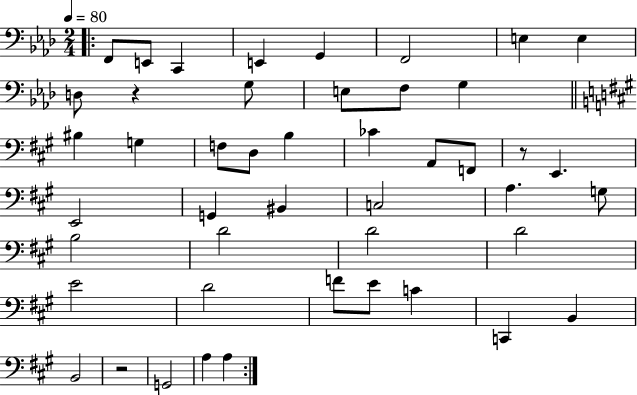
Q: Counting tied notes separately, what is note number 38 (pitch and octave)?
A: C2